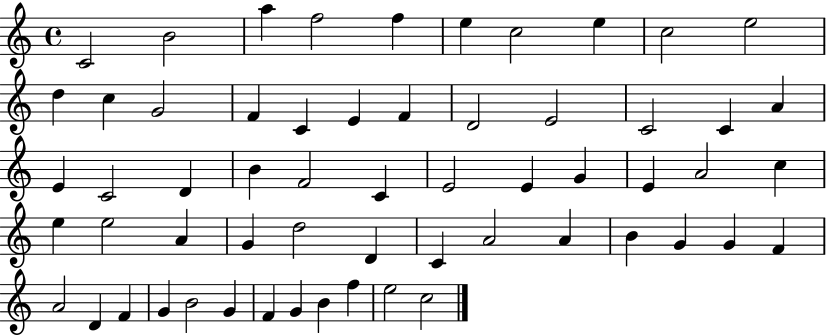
{
  \clef treble
  \time 4/4
  \defaultTimeSignature
  \key c \major
  c'2 b'2 | a''4 f''2 f''4 | e''4 c''2 e''4 | c''2 e''2 | \break d''4 c''4 g'2 | f'4 c'4 e'4 f'4 | d'2 e'2 | c'2 c'4 a'4 | \break e'4 c'2 d'4 | b'4 f'2 c'4 | e'2 e'4 g'4 | e'4 a'2 c''4 | \break e''4 e''2 a'4 | g'4 d''2 d'4 | c'4 a'2 a'4 | b'4 g'4 g'4 f'4 | \break a'2 d'4 f'4 | g'4 b'2 g'4 | f'4 g'4 b'4 f''4 | e''2 c''2 | \break \bar "|."
}